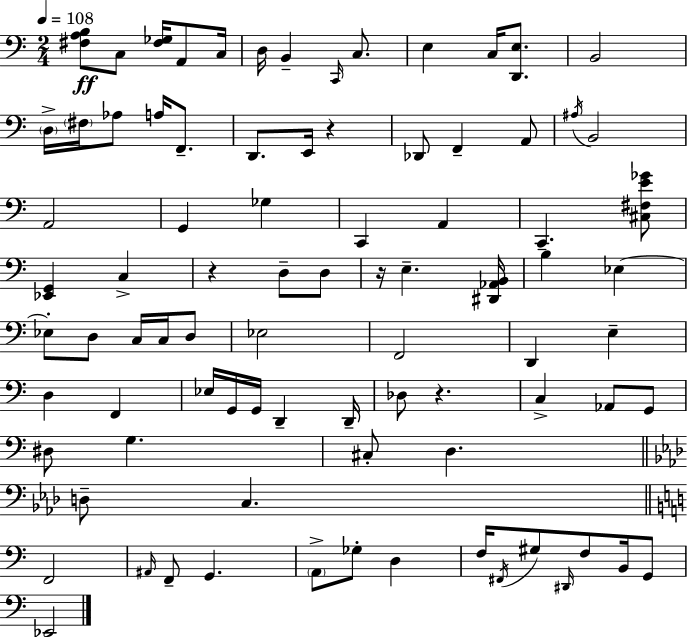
X:1
T:
M:2/4
L:1/8
Q:1/4=108
K:C clef=bass
!ff![^F,A,B,] C, [^F,_G,]/2 A,, C,/2 | D,/2 !tenuto!B,,2 {C,,/2} C,3/2 | E,2 C,/2 [D,,E,]3/2 | B,,4 |
!accent!D,/2 ^F,/2 _A, =A,/2 !tenuto!=F,,3/2 | D,,3/2 E,,/2 z2 | _D,, !tenuto!F,,2 A,, | {/^A,/2} B,,4 |
A,,4 | G,,2 _G,2 | C,,2 A,,2 | !tenuto!C,,3 [^C,^F,E_G] |
[_E,,G,,]2 !accent!C,2 | z2 !tenuto!D, D, | z/2 !tenuto!E,3 [^D,,_A,,B,,]/2 | B,2 _E,2- |
._E, D, C,/2 C,/2 D, | _E,4 | F,,4 | D,,2 !tenuto!E,2 |
D,2 F,,2 | _E,/2 G,,/2 G,,/2 !tenuto!D,,2 !tenuto!D,,/2 | _D, z3 | !accent!C,2 _A,, G,, |
^D, G,3 | .^C, D,3 ||
K:Ab clef=bass
!tenuto!=D, C,3 ||
K:Am clef=bass
F,,4 | {^A,,/2} !tenuto!F,, G,,3 | !accent!A,, ._G, D,2 | F,/2 {/^F,,/2} ^G, {^D,,/2} =F, B,,/2 =G,, |
_E,,4 |]